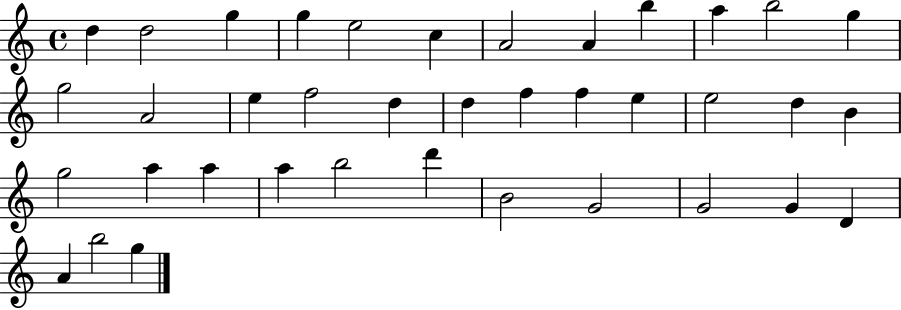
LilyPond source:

{
  \clef treble
  \time 4/4
  \defaultTimeSignature
  \key c \major
  d''4 d''2 g''4 | g''4 e''2 c''4 | a'2 a'4 b''4 | a''4 b''2 g''4 | \break g''2 a'2 | e''4 f''2 d''4 | d''4 f''4 f''4 e''4 | e''2 d''4 b'4 | \break g''2 a''4 a''4 | a''4 b''2 d'''4 | b'2 g'2 | g'2 g'4 d'4 | \break a'4 b''2 g''4 | \bar "|."
}